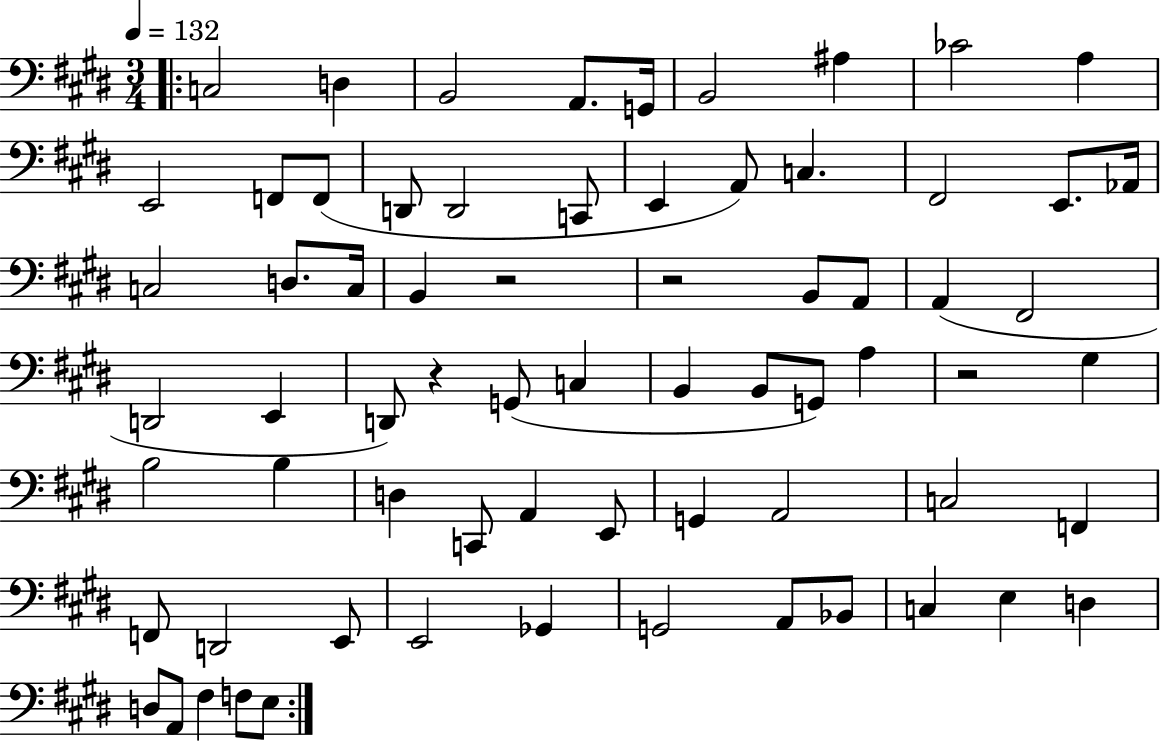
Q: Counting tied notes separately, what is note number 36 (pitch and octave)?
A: B2